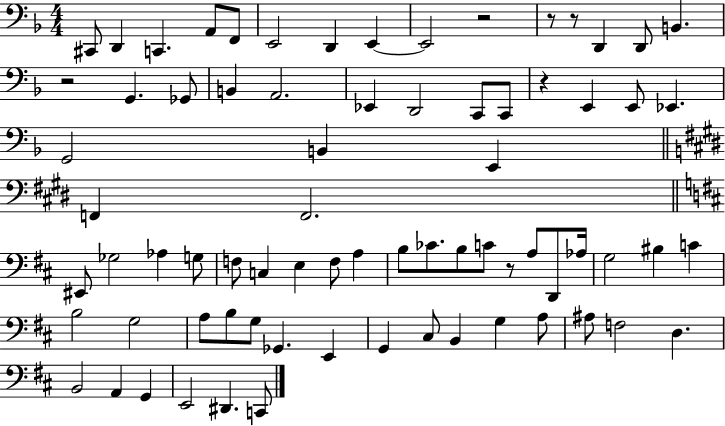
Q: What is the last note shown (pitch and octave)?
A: C2